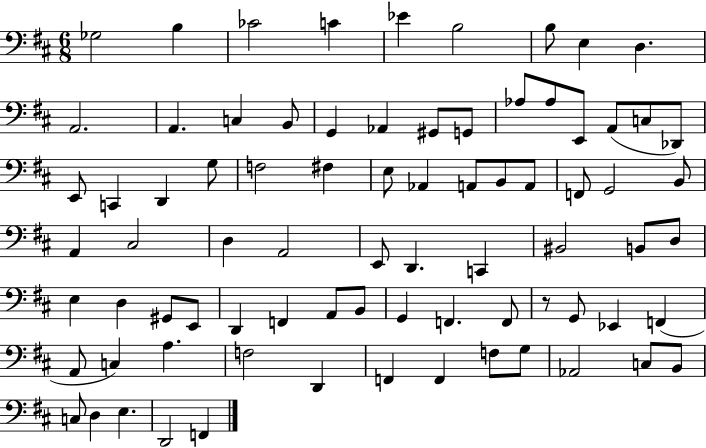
X:1
T:
M:6/8
L:1/8
K:D clef=bass
_G,4 B,2 | _C4 =C2 | _E2 B,4 | B, E,2 D,3 |
A,,6 | A,,3 =C,2 B,, | G,,2 _A,,2 ^G,, =G,, | _A, _A, E,, (=A,, =C, _D,,) |
E,, =C,,2 D,,2 G, | =F,4 ^F,2 | E, _A,,2 =A,, B,, =A,, | =F,, G,,4 B,, |
A,,2 C,4 | D,2 A,,4 | E,, D,,3 =C,,2 | ^B,,4 =B,, D, |
E,2 D,2 ^G,, E,, | D,,2 =F,,2 A,, B,, | G,,2 =F,,3 =F,, | z G,, _E,,2 (=F,,2 |
A,, =C,2) A,3 | =F,4 D,,2 | =F,,2 =F,,2 =F, G, | _A,,4 =C, B,, |
=C, D,2 E,3 | D,,4 =F,,2 |]